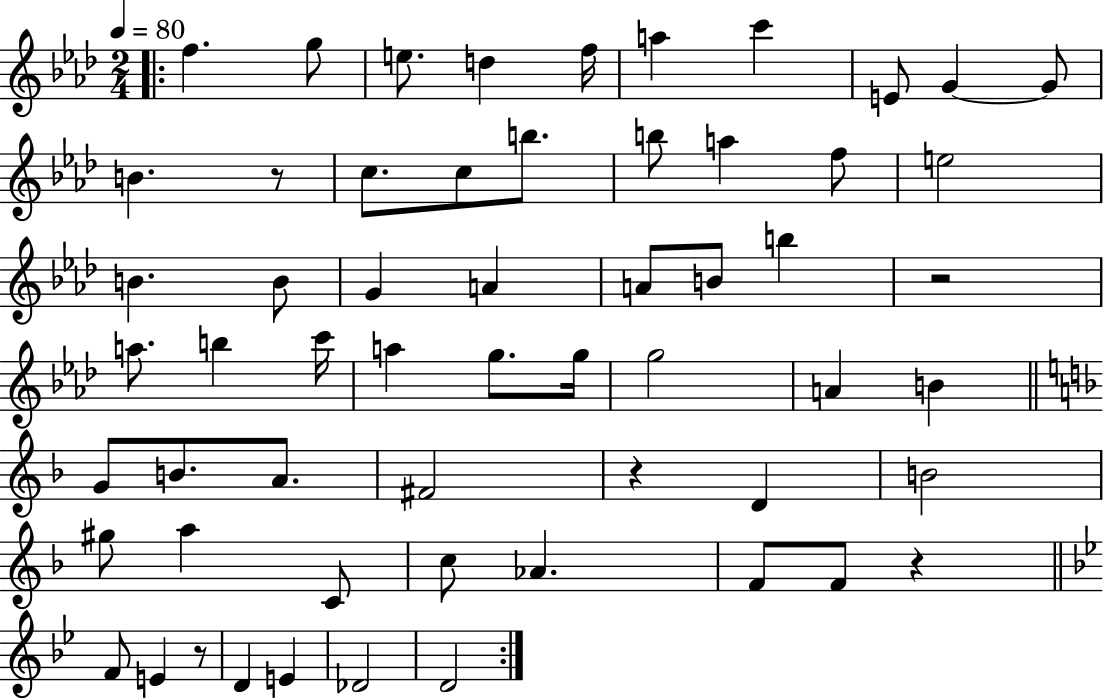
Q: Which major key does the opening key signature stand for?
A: Ab major